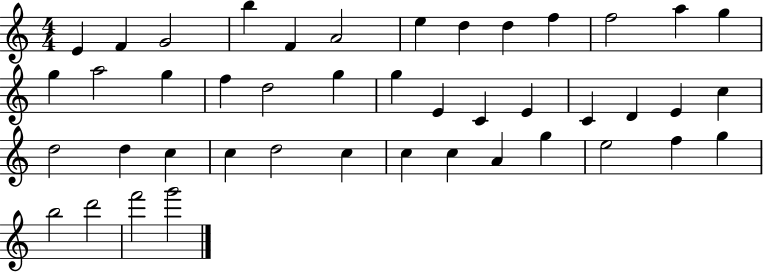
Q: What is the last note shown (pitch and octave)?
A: G6